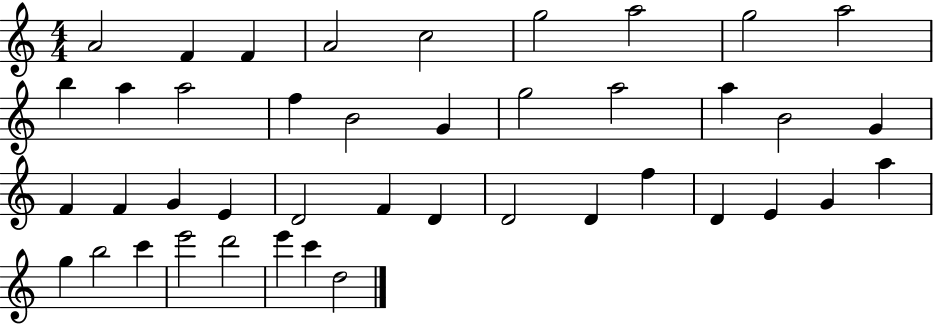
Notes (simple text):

A4/h F4/q F4/q A4/h C5/h G5/h A5/h G5/h A5/h B5/q A5/q A5/h F5/q B4/h G4/q G5/h A5/h A5/q B4/h G4/q F4/q F4/q G4/q E4/q D4/h F4/q D4/q D4/h D4/q F5/q D4/q E4/q G4/q A5/q G5/q B5/h C6/q E6/h D6/h E6/q C6/q D5/h